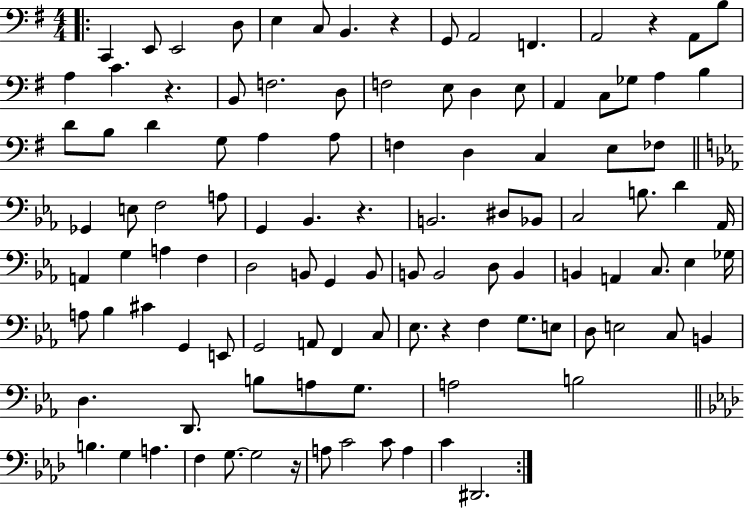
{
  \clef bass
  \numericTimeSignature
  \time 4/4
  \key g \major
  \repeat volta 2 { \bar ".|:" c,4 e,8 e,2 d8 | e4 c8 b,4. r4 | g,8 a,2 f,4. | a,2 r4 a,8 b8 | \break a4 c'4. r4. | b,8 f2. d8 | f2 e8 d4 e8 | a,4 c8 ges8 a4 b4 | \break d'8 b8 d'4 g8 a4 a8 | f4 d4 c4 e8 fes8 | \bar "||" \break \key ees \major ges,4 e8 f2 a8 | g,4 bes,4. r4. | b,2. dis8 bes,8 | c2 b8. d'4 aes,16 | \break a,4 g4 a4 f4 | d2 b,8 g,4 b,8 | b,8 b,2 d8 b,4 | b,4 a,4 c8. ees4 ges16 | \break a8 bes4 cis'4 g,4 e,8 | g,2 a,8 f,4 c8 | ees8. r4 f4 g8. e8 | d8 e2 c8 b,4 | \break d4. d,8. b8 a8 g8. | a2 b2 | \bar "||" \break \key aes \major b4. g4 a4. | f4 g8.~ g2 r16 | a8 c'2 c'8 a4 | c'4 dis,2. | \break }
}